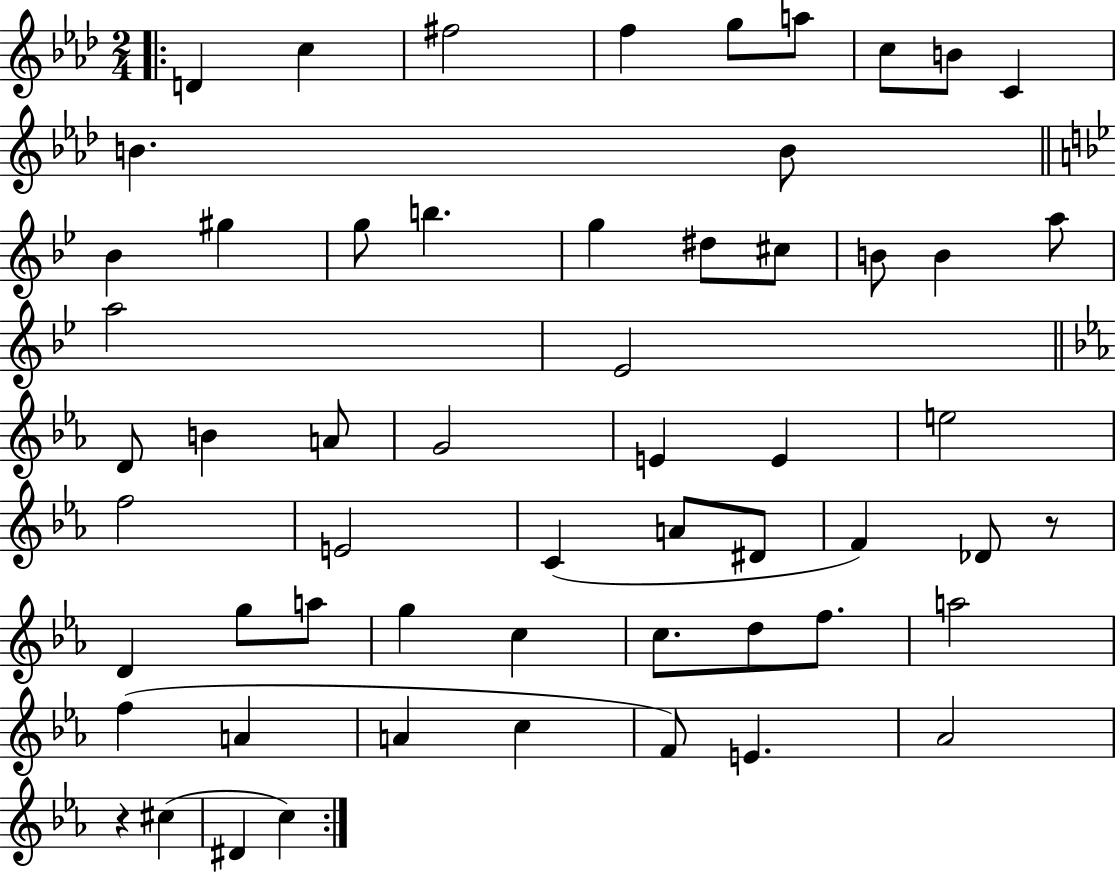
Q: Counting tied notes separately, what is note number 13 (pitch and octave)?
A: G#5